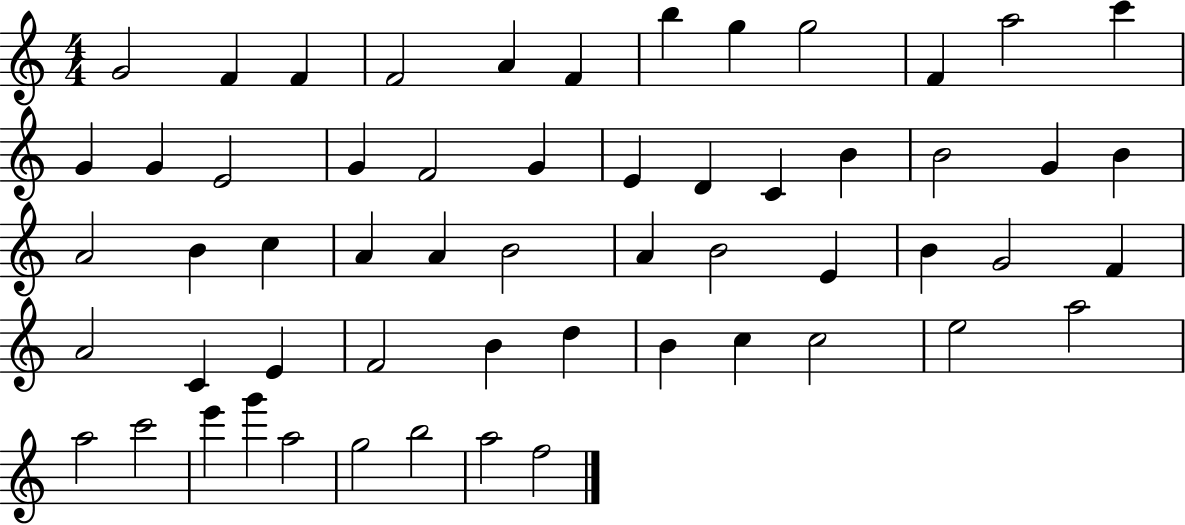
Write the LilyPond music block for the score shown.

{
  \clef treble
  \numericTimeSignature
  \time 4/4
  \key c \major
  g'2 f'4 f'4 | f'2 a'4 f'4 | b''4 g''4 g''2 | f'4 a''2 c'''4 | \break g'4 g'4 e'2 | g'4 f'2 g'4 | e'4 d'4 c'4 b'4 | b'2 g'4 b'4 | \break a'2 b'4 c''4 | a'4 a'4 b'2 | a'4 b'2 e'4 | b'4 g'2 f'4 | \break a'2 c'4 e'4 | f'2 b'4 d''4 | b'4 c''4 c''2 | e''2 a''2 | \break a''2 c'''2 | e'''4 g'''4 a''2 | g''2 b''2 | a''2 f''2 | \break \bar "|."
}